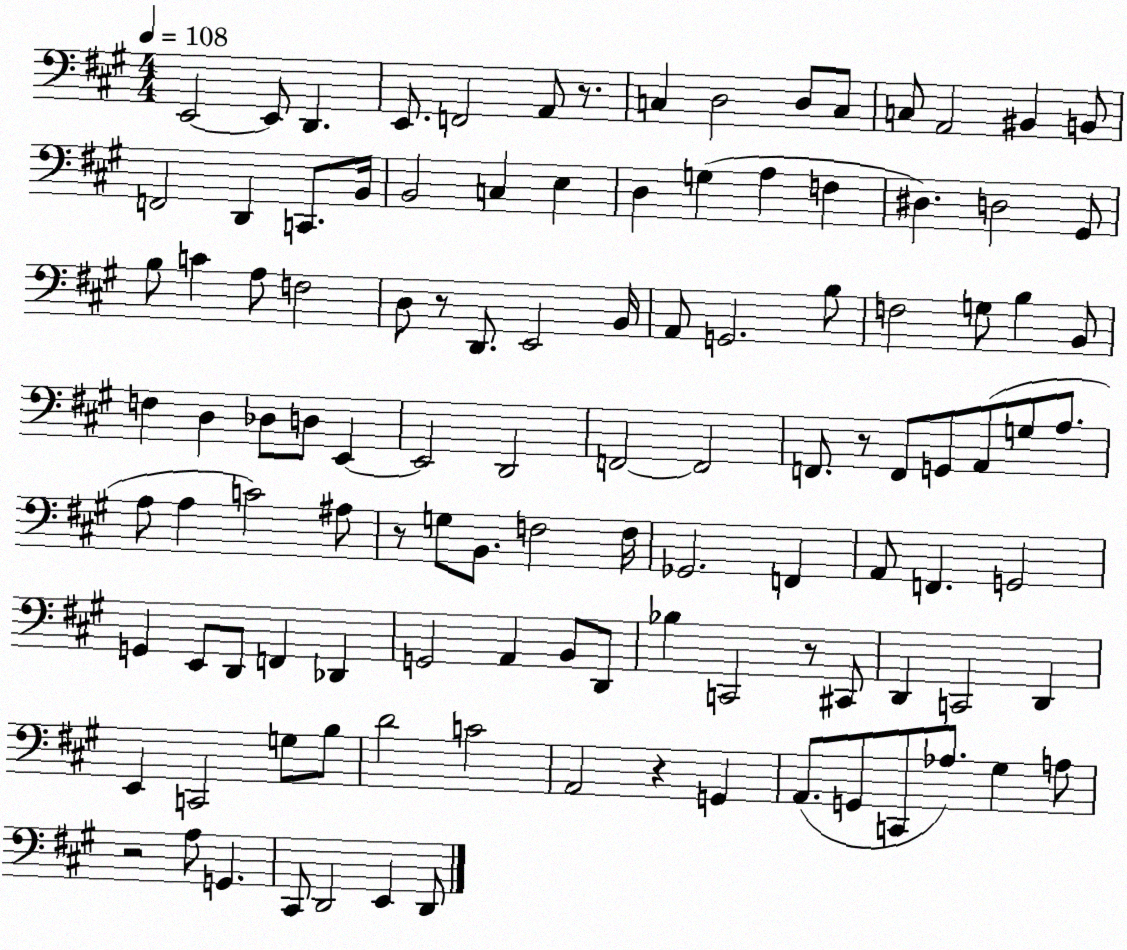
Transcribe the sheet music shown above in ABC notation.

X:1
T:
M:4/4
L:1/8
Q:1/4=108
K:A clef=bass
E,,4- E,, D,,3 | E,,3/2 =F,,4 A,, z3/2 | =C,2 D,4 D, =C, | =C, A,,4 ^B,,2 =B,, |
=F,,4 D,,2 =C,,3/2 B,,/2 | B,,4 =C,2 E,2 | D,2 (=G,2 A,2 =F,2 | ^D,3) =D,4 G,, |
B, =C2 A, =F,4 | D, z D,,3/2 E,,4 B,,/2 | A,, =G,,6 B, | =F,4 =G, B,2 B,, |
=F,2 D,2 _D, =D, E,,2- | E,,4 D,,4 | =F,,4- =F,,4 | =F,,3/2 z =F,, =G,, (A,, =G, A,3/2 |
A, A,2 =C4) ^A, | z =G, B,,3/2 =F,4 =F,/2 | _G,,6 =F,,2 | A,, =F,,3 =G,,4 |
=G,,2 E,, D,, =F,,2 _D,,2 | =G,,4 A,,2 B,, D,, | _B,2 =C,,4 z ^C,, | D,,2 =C,,4 D,,2 |
E,,2 =C,,4 =G, B, | D4 =C4 | A,,4 z2 =G,,2 | (A,,3/2 =G,, =C,, _A,3/2) ^G,2 =A, |
z4 A, =G,,3 | C,, D,,4 E,,2 D,, |]